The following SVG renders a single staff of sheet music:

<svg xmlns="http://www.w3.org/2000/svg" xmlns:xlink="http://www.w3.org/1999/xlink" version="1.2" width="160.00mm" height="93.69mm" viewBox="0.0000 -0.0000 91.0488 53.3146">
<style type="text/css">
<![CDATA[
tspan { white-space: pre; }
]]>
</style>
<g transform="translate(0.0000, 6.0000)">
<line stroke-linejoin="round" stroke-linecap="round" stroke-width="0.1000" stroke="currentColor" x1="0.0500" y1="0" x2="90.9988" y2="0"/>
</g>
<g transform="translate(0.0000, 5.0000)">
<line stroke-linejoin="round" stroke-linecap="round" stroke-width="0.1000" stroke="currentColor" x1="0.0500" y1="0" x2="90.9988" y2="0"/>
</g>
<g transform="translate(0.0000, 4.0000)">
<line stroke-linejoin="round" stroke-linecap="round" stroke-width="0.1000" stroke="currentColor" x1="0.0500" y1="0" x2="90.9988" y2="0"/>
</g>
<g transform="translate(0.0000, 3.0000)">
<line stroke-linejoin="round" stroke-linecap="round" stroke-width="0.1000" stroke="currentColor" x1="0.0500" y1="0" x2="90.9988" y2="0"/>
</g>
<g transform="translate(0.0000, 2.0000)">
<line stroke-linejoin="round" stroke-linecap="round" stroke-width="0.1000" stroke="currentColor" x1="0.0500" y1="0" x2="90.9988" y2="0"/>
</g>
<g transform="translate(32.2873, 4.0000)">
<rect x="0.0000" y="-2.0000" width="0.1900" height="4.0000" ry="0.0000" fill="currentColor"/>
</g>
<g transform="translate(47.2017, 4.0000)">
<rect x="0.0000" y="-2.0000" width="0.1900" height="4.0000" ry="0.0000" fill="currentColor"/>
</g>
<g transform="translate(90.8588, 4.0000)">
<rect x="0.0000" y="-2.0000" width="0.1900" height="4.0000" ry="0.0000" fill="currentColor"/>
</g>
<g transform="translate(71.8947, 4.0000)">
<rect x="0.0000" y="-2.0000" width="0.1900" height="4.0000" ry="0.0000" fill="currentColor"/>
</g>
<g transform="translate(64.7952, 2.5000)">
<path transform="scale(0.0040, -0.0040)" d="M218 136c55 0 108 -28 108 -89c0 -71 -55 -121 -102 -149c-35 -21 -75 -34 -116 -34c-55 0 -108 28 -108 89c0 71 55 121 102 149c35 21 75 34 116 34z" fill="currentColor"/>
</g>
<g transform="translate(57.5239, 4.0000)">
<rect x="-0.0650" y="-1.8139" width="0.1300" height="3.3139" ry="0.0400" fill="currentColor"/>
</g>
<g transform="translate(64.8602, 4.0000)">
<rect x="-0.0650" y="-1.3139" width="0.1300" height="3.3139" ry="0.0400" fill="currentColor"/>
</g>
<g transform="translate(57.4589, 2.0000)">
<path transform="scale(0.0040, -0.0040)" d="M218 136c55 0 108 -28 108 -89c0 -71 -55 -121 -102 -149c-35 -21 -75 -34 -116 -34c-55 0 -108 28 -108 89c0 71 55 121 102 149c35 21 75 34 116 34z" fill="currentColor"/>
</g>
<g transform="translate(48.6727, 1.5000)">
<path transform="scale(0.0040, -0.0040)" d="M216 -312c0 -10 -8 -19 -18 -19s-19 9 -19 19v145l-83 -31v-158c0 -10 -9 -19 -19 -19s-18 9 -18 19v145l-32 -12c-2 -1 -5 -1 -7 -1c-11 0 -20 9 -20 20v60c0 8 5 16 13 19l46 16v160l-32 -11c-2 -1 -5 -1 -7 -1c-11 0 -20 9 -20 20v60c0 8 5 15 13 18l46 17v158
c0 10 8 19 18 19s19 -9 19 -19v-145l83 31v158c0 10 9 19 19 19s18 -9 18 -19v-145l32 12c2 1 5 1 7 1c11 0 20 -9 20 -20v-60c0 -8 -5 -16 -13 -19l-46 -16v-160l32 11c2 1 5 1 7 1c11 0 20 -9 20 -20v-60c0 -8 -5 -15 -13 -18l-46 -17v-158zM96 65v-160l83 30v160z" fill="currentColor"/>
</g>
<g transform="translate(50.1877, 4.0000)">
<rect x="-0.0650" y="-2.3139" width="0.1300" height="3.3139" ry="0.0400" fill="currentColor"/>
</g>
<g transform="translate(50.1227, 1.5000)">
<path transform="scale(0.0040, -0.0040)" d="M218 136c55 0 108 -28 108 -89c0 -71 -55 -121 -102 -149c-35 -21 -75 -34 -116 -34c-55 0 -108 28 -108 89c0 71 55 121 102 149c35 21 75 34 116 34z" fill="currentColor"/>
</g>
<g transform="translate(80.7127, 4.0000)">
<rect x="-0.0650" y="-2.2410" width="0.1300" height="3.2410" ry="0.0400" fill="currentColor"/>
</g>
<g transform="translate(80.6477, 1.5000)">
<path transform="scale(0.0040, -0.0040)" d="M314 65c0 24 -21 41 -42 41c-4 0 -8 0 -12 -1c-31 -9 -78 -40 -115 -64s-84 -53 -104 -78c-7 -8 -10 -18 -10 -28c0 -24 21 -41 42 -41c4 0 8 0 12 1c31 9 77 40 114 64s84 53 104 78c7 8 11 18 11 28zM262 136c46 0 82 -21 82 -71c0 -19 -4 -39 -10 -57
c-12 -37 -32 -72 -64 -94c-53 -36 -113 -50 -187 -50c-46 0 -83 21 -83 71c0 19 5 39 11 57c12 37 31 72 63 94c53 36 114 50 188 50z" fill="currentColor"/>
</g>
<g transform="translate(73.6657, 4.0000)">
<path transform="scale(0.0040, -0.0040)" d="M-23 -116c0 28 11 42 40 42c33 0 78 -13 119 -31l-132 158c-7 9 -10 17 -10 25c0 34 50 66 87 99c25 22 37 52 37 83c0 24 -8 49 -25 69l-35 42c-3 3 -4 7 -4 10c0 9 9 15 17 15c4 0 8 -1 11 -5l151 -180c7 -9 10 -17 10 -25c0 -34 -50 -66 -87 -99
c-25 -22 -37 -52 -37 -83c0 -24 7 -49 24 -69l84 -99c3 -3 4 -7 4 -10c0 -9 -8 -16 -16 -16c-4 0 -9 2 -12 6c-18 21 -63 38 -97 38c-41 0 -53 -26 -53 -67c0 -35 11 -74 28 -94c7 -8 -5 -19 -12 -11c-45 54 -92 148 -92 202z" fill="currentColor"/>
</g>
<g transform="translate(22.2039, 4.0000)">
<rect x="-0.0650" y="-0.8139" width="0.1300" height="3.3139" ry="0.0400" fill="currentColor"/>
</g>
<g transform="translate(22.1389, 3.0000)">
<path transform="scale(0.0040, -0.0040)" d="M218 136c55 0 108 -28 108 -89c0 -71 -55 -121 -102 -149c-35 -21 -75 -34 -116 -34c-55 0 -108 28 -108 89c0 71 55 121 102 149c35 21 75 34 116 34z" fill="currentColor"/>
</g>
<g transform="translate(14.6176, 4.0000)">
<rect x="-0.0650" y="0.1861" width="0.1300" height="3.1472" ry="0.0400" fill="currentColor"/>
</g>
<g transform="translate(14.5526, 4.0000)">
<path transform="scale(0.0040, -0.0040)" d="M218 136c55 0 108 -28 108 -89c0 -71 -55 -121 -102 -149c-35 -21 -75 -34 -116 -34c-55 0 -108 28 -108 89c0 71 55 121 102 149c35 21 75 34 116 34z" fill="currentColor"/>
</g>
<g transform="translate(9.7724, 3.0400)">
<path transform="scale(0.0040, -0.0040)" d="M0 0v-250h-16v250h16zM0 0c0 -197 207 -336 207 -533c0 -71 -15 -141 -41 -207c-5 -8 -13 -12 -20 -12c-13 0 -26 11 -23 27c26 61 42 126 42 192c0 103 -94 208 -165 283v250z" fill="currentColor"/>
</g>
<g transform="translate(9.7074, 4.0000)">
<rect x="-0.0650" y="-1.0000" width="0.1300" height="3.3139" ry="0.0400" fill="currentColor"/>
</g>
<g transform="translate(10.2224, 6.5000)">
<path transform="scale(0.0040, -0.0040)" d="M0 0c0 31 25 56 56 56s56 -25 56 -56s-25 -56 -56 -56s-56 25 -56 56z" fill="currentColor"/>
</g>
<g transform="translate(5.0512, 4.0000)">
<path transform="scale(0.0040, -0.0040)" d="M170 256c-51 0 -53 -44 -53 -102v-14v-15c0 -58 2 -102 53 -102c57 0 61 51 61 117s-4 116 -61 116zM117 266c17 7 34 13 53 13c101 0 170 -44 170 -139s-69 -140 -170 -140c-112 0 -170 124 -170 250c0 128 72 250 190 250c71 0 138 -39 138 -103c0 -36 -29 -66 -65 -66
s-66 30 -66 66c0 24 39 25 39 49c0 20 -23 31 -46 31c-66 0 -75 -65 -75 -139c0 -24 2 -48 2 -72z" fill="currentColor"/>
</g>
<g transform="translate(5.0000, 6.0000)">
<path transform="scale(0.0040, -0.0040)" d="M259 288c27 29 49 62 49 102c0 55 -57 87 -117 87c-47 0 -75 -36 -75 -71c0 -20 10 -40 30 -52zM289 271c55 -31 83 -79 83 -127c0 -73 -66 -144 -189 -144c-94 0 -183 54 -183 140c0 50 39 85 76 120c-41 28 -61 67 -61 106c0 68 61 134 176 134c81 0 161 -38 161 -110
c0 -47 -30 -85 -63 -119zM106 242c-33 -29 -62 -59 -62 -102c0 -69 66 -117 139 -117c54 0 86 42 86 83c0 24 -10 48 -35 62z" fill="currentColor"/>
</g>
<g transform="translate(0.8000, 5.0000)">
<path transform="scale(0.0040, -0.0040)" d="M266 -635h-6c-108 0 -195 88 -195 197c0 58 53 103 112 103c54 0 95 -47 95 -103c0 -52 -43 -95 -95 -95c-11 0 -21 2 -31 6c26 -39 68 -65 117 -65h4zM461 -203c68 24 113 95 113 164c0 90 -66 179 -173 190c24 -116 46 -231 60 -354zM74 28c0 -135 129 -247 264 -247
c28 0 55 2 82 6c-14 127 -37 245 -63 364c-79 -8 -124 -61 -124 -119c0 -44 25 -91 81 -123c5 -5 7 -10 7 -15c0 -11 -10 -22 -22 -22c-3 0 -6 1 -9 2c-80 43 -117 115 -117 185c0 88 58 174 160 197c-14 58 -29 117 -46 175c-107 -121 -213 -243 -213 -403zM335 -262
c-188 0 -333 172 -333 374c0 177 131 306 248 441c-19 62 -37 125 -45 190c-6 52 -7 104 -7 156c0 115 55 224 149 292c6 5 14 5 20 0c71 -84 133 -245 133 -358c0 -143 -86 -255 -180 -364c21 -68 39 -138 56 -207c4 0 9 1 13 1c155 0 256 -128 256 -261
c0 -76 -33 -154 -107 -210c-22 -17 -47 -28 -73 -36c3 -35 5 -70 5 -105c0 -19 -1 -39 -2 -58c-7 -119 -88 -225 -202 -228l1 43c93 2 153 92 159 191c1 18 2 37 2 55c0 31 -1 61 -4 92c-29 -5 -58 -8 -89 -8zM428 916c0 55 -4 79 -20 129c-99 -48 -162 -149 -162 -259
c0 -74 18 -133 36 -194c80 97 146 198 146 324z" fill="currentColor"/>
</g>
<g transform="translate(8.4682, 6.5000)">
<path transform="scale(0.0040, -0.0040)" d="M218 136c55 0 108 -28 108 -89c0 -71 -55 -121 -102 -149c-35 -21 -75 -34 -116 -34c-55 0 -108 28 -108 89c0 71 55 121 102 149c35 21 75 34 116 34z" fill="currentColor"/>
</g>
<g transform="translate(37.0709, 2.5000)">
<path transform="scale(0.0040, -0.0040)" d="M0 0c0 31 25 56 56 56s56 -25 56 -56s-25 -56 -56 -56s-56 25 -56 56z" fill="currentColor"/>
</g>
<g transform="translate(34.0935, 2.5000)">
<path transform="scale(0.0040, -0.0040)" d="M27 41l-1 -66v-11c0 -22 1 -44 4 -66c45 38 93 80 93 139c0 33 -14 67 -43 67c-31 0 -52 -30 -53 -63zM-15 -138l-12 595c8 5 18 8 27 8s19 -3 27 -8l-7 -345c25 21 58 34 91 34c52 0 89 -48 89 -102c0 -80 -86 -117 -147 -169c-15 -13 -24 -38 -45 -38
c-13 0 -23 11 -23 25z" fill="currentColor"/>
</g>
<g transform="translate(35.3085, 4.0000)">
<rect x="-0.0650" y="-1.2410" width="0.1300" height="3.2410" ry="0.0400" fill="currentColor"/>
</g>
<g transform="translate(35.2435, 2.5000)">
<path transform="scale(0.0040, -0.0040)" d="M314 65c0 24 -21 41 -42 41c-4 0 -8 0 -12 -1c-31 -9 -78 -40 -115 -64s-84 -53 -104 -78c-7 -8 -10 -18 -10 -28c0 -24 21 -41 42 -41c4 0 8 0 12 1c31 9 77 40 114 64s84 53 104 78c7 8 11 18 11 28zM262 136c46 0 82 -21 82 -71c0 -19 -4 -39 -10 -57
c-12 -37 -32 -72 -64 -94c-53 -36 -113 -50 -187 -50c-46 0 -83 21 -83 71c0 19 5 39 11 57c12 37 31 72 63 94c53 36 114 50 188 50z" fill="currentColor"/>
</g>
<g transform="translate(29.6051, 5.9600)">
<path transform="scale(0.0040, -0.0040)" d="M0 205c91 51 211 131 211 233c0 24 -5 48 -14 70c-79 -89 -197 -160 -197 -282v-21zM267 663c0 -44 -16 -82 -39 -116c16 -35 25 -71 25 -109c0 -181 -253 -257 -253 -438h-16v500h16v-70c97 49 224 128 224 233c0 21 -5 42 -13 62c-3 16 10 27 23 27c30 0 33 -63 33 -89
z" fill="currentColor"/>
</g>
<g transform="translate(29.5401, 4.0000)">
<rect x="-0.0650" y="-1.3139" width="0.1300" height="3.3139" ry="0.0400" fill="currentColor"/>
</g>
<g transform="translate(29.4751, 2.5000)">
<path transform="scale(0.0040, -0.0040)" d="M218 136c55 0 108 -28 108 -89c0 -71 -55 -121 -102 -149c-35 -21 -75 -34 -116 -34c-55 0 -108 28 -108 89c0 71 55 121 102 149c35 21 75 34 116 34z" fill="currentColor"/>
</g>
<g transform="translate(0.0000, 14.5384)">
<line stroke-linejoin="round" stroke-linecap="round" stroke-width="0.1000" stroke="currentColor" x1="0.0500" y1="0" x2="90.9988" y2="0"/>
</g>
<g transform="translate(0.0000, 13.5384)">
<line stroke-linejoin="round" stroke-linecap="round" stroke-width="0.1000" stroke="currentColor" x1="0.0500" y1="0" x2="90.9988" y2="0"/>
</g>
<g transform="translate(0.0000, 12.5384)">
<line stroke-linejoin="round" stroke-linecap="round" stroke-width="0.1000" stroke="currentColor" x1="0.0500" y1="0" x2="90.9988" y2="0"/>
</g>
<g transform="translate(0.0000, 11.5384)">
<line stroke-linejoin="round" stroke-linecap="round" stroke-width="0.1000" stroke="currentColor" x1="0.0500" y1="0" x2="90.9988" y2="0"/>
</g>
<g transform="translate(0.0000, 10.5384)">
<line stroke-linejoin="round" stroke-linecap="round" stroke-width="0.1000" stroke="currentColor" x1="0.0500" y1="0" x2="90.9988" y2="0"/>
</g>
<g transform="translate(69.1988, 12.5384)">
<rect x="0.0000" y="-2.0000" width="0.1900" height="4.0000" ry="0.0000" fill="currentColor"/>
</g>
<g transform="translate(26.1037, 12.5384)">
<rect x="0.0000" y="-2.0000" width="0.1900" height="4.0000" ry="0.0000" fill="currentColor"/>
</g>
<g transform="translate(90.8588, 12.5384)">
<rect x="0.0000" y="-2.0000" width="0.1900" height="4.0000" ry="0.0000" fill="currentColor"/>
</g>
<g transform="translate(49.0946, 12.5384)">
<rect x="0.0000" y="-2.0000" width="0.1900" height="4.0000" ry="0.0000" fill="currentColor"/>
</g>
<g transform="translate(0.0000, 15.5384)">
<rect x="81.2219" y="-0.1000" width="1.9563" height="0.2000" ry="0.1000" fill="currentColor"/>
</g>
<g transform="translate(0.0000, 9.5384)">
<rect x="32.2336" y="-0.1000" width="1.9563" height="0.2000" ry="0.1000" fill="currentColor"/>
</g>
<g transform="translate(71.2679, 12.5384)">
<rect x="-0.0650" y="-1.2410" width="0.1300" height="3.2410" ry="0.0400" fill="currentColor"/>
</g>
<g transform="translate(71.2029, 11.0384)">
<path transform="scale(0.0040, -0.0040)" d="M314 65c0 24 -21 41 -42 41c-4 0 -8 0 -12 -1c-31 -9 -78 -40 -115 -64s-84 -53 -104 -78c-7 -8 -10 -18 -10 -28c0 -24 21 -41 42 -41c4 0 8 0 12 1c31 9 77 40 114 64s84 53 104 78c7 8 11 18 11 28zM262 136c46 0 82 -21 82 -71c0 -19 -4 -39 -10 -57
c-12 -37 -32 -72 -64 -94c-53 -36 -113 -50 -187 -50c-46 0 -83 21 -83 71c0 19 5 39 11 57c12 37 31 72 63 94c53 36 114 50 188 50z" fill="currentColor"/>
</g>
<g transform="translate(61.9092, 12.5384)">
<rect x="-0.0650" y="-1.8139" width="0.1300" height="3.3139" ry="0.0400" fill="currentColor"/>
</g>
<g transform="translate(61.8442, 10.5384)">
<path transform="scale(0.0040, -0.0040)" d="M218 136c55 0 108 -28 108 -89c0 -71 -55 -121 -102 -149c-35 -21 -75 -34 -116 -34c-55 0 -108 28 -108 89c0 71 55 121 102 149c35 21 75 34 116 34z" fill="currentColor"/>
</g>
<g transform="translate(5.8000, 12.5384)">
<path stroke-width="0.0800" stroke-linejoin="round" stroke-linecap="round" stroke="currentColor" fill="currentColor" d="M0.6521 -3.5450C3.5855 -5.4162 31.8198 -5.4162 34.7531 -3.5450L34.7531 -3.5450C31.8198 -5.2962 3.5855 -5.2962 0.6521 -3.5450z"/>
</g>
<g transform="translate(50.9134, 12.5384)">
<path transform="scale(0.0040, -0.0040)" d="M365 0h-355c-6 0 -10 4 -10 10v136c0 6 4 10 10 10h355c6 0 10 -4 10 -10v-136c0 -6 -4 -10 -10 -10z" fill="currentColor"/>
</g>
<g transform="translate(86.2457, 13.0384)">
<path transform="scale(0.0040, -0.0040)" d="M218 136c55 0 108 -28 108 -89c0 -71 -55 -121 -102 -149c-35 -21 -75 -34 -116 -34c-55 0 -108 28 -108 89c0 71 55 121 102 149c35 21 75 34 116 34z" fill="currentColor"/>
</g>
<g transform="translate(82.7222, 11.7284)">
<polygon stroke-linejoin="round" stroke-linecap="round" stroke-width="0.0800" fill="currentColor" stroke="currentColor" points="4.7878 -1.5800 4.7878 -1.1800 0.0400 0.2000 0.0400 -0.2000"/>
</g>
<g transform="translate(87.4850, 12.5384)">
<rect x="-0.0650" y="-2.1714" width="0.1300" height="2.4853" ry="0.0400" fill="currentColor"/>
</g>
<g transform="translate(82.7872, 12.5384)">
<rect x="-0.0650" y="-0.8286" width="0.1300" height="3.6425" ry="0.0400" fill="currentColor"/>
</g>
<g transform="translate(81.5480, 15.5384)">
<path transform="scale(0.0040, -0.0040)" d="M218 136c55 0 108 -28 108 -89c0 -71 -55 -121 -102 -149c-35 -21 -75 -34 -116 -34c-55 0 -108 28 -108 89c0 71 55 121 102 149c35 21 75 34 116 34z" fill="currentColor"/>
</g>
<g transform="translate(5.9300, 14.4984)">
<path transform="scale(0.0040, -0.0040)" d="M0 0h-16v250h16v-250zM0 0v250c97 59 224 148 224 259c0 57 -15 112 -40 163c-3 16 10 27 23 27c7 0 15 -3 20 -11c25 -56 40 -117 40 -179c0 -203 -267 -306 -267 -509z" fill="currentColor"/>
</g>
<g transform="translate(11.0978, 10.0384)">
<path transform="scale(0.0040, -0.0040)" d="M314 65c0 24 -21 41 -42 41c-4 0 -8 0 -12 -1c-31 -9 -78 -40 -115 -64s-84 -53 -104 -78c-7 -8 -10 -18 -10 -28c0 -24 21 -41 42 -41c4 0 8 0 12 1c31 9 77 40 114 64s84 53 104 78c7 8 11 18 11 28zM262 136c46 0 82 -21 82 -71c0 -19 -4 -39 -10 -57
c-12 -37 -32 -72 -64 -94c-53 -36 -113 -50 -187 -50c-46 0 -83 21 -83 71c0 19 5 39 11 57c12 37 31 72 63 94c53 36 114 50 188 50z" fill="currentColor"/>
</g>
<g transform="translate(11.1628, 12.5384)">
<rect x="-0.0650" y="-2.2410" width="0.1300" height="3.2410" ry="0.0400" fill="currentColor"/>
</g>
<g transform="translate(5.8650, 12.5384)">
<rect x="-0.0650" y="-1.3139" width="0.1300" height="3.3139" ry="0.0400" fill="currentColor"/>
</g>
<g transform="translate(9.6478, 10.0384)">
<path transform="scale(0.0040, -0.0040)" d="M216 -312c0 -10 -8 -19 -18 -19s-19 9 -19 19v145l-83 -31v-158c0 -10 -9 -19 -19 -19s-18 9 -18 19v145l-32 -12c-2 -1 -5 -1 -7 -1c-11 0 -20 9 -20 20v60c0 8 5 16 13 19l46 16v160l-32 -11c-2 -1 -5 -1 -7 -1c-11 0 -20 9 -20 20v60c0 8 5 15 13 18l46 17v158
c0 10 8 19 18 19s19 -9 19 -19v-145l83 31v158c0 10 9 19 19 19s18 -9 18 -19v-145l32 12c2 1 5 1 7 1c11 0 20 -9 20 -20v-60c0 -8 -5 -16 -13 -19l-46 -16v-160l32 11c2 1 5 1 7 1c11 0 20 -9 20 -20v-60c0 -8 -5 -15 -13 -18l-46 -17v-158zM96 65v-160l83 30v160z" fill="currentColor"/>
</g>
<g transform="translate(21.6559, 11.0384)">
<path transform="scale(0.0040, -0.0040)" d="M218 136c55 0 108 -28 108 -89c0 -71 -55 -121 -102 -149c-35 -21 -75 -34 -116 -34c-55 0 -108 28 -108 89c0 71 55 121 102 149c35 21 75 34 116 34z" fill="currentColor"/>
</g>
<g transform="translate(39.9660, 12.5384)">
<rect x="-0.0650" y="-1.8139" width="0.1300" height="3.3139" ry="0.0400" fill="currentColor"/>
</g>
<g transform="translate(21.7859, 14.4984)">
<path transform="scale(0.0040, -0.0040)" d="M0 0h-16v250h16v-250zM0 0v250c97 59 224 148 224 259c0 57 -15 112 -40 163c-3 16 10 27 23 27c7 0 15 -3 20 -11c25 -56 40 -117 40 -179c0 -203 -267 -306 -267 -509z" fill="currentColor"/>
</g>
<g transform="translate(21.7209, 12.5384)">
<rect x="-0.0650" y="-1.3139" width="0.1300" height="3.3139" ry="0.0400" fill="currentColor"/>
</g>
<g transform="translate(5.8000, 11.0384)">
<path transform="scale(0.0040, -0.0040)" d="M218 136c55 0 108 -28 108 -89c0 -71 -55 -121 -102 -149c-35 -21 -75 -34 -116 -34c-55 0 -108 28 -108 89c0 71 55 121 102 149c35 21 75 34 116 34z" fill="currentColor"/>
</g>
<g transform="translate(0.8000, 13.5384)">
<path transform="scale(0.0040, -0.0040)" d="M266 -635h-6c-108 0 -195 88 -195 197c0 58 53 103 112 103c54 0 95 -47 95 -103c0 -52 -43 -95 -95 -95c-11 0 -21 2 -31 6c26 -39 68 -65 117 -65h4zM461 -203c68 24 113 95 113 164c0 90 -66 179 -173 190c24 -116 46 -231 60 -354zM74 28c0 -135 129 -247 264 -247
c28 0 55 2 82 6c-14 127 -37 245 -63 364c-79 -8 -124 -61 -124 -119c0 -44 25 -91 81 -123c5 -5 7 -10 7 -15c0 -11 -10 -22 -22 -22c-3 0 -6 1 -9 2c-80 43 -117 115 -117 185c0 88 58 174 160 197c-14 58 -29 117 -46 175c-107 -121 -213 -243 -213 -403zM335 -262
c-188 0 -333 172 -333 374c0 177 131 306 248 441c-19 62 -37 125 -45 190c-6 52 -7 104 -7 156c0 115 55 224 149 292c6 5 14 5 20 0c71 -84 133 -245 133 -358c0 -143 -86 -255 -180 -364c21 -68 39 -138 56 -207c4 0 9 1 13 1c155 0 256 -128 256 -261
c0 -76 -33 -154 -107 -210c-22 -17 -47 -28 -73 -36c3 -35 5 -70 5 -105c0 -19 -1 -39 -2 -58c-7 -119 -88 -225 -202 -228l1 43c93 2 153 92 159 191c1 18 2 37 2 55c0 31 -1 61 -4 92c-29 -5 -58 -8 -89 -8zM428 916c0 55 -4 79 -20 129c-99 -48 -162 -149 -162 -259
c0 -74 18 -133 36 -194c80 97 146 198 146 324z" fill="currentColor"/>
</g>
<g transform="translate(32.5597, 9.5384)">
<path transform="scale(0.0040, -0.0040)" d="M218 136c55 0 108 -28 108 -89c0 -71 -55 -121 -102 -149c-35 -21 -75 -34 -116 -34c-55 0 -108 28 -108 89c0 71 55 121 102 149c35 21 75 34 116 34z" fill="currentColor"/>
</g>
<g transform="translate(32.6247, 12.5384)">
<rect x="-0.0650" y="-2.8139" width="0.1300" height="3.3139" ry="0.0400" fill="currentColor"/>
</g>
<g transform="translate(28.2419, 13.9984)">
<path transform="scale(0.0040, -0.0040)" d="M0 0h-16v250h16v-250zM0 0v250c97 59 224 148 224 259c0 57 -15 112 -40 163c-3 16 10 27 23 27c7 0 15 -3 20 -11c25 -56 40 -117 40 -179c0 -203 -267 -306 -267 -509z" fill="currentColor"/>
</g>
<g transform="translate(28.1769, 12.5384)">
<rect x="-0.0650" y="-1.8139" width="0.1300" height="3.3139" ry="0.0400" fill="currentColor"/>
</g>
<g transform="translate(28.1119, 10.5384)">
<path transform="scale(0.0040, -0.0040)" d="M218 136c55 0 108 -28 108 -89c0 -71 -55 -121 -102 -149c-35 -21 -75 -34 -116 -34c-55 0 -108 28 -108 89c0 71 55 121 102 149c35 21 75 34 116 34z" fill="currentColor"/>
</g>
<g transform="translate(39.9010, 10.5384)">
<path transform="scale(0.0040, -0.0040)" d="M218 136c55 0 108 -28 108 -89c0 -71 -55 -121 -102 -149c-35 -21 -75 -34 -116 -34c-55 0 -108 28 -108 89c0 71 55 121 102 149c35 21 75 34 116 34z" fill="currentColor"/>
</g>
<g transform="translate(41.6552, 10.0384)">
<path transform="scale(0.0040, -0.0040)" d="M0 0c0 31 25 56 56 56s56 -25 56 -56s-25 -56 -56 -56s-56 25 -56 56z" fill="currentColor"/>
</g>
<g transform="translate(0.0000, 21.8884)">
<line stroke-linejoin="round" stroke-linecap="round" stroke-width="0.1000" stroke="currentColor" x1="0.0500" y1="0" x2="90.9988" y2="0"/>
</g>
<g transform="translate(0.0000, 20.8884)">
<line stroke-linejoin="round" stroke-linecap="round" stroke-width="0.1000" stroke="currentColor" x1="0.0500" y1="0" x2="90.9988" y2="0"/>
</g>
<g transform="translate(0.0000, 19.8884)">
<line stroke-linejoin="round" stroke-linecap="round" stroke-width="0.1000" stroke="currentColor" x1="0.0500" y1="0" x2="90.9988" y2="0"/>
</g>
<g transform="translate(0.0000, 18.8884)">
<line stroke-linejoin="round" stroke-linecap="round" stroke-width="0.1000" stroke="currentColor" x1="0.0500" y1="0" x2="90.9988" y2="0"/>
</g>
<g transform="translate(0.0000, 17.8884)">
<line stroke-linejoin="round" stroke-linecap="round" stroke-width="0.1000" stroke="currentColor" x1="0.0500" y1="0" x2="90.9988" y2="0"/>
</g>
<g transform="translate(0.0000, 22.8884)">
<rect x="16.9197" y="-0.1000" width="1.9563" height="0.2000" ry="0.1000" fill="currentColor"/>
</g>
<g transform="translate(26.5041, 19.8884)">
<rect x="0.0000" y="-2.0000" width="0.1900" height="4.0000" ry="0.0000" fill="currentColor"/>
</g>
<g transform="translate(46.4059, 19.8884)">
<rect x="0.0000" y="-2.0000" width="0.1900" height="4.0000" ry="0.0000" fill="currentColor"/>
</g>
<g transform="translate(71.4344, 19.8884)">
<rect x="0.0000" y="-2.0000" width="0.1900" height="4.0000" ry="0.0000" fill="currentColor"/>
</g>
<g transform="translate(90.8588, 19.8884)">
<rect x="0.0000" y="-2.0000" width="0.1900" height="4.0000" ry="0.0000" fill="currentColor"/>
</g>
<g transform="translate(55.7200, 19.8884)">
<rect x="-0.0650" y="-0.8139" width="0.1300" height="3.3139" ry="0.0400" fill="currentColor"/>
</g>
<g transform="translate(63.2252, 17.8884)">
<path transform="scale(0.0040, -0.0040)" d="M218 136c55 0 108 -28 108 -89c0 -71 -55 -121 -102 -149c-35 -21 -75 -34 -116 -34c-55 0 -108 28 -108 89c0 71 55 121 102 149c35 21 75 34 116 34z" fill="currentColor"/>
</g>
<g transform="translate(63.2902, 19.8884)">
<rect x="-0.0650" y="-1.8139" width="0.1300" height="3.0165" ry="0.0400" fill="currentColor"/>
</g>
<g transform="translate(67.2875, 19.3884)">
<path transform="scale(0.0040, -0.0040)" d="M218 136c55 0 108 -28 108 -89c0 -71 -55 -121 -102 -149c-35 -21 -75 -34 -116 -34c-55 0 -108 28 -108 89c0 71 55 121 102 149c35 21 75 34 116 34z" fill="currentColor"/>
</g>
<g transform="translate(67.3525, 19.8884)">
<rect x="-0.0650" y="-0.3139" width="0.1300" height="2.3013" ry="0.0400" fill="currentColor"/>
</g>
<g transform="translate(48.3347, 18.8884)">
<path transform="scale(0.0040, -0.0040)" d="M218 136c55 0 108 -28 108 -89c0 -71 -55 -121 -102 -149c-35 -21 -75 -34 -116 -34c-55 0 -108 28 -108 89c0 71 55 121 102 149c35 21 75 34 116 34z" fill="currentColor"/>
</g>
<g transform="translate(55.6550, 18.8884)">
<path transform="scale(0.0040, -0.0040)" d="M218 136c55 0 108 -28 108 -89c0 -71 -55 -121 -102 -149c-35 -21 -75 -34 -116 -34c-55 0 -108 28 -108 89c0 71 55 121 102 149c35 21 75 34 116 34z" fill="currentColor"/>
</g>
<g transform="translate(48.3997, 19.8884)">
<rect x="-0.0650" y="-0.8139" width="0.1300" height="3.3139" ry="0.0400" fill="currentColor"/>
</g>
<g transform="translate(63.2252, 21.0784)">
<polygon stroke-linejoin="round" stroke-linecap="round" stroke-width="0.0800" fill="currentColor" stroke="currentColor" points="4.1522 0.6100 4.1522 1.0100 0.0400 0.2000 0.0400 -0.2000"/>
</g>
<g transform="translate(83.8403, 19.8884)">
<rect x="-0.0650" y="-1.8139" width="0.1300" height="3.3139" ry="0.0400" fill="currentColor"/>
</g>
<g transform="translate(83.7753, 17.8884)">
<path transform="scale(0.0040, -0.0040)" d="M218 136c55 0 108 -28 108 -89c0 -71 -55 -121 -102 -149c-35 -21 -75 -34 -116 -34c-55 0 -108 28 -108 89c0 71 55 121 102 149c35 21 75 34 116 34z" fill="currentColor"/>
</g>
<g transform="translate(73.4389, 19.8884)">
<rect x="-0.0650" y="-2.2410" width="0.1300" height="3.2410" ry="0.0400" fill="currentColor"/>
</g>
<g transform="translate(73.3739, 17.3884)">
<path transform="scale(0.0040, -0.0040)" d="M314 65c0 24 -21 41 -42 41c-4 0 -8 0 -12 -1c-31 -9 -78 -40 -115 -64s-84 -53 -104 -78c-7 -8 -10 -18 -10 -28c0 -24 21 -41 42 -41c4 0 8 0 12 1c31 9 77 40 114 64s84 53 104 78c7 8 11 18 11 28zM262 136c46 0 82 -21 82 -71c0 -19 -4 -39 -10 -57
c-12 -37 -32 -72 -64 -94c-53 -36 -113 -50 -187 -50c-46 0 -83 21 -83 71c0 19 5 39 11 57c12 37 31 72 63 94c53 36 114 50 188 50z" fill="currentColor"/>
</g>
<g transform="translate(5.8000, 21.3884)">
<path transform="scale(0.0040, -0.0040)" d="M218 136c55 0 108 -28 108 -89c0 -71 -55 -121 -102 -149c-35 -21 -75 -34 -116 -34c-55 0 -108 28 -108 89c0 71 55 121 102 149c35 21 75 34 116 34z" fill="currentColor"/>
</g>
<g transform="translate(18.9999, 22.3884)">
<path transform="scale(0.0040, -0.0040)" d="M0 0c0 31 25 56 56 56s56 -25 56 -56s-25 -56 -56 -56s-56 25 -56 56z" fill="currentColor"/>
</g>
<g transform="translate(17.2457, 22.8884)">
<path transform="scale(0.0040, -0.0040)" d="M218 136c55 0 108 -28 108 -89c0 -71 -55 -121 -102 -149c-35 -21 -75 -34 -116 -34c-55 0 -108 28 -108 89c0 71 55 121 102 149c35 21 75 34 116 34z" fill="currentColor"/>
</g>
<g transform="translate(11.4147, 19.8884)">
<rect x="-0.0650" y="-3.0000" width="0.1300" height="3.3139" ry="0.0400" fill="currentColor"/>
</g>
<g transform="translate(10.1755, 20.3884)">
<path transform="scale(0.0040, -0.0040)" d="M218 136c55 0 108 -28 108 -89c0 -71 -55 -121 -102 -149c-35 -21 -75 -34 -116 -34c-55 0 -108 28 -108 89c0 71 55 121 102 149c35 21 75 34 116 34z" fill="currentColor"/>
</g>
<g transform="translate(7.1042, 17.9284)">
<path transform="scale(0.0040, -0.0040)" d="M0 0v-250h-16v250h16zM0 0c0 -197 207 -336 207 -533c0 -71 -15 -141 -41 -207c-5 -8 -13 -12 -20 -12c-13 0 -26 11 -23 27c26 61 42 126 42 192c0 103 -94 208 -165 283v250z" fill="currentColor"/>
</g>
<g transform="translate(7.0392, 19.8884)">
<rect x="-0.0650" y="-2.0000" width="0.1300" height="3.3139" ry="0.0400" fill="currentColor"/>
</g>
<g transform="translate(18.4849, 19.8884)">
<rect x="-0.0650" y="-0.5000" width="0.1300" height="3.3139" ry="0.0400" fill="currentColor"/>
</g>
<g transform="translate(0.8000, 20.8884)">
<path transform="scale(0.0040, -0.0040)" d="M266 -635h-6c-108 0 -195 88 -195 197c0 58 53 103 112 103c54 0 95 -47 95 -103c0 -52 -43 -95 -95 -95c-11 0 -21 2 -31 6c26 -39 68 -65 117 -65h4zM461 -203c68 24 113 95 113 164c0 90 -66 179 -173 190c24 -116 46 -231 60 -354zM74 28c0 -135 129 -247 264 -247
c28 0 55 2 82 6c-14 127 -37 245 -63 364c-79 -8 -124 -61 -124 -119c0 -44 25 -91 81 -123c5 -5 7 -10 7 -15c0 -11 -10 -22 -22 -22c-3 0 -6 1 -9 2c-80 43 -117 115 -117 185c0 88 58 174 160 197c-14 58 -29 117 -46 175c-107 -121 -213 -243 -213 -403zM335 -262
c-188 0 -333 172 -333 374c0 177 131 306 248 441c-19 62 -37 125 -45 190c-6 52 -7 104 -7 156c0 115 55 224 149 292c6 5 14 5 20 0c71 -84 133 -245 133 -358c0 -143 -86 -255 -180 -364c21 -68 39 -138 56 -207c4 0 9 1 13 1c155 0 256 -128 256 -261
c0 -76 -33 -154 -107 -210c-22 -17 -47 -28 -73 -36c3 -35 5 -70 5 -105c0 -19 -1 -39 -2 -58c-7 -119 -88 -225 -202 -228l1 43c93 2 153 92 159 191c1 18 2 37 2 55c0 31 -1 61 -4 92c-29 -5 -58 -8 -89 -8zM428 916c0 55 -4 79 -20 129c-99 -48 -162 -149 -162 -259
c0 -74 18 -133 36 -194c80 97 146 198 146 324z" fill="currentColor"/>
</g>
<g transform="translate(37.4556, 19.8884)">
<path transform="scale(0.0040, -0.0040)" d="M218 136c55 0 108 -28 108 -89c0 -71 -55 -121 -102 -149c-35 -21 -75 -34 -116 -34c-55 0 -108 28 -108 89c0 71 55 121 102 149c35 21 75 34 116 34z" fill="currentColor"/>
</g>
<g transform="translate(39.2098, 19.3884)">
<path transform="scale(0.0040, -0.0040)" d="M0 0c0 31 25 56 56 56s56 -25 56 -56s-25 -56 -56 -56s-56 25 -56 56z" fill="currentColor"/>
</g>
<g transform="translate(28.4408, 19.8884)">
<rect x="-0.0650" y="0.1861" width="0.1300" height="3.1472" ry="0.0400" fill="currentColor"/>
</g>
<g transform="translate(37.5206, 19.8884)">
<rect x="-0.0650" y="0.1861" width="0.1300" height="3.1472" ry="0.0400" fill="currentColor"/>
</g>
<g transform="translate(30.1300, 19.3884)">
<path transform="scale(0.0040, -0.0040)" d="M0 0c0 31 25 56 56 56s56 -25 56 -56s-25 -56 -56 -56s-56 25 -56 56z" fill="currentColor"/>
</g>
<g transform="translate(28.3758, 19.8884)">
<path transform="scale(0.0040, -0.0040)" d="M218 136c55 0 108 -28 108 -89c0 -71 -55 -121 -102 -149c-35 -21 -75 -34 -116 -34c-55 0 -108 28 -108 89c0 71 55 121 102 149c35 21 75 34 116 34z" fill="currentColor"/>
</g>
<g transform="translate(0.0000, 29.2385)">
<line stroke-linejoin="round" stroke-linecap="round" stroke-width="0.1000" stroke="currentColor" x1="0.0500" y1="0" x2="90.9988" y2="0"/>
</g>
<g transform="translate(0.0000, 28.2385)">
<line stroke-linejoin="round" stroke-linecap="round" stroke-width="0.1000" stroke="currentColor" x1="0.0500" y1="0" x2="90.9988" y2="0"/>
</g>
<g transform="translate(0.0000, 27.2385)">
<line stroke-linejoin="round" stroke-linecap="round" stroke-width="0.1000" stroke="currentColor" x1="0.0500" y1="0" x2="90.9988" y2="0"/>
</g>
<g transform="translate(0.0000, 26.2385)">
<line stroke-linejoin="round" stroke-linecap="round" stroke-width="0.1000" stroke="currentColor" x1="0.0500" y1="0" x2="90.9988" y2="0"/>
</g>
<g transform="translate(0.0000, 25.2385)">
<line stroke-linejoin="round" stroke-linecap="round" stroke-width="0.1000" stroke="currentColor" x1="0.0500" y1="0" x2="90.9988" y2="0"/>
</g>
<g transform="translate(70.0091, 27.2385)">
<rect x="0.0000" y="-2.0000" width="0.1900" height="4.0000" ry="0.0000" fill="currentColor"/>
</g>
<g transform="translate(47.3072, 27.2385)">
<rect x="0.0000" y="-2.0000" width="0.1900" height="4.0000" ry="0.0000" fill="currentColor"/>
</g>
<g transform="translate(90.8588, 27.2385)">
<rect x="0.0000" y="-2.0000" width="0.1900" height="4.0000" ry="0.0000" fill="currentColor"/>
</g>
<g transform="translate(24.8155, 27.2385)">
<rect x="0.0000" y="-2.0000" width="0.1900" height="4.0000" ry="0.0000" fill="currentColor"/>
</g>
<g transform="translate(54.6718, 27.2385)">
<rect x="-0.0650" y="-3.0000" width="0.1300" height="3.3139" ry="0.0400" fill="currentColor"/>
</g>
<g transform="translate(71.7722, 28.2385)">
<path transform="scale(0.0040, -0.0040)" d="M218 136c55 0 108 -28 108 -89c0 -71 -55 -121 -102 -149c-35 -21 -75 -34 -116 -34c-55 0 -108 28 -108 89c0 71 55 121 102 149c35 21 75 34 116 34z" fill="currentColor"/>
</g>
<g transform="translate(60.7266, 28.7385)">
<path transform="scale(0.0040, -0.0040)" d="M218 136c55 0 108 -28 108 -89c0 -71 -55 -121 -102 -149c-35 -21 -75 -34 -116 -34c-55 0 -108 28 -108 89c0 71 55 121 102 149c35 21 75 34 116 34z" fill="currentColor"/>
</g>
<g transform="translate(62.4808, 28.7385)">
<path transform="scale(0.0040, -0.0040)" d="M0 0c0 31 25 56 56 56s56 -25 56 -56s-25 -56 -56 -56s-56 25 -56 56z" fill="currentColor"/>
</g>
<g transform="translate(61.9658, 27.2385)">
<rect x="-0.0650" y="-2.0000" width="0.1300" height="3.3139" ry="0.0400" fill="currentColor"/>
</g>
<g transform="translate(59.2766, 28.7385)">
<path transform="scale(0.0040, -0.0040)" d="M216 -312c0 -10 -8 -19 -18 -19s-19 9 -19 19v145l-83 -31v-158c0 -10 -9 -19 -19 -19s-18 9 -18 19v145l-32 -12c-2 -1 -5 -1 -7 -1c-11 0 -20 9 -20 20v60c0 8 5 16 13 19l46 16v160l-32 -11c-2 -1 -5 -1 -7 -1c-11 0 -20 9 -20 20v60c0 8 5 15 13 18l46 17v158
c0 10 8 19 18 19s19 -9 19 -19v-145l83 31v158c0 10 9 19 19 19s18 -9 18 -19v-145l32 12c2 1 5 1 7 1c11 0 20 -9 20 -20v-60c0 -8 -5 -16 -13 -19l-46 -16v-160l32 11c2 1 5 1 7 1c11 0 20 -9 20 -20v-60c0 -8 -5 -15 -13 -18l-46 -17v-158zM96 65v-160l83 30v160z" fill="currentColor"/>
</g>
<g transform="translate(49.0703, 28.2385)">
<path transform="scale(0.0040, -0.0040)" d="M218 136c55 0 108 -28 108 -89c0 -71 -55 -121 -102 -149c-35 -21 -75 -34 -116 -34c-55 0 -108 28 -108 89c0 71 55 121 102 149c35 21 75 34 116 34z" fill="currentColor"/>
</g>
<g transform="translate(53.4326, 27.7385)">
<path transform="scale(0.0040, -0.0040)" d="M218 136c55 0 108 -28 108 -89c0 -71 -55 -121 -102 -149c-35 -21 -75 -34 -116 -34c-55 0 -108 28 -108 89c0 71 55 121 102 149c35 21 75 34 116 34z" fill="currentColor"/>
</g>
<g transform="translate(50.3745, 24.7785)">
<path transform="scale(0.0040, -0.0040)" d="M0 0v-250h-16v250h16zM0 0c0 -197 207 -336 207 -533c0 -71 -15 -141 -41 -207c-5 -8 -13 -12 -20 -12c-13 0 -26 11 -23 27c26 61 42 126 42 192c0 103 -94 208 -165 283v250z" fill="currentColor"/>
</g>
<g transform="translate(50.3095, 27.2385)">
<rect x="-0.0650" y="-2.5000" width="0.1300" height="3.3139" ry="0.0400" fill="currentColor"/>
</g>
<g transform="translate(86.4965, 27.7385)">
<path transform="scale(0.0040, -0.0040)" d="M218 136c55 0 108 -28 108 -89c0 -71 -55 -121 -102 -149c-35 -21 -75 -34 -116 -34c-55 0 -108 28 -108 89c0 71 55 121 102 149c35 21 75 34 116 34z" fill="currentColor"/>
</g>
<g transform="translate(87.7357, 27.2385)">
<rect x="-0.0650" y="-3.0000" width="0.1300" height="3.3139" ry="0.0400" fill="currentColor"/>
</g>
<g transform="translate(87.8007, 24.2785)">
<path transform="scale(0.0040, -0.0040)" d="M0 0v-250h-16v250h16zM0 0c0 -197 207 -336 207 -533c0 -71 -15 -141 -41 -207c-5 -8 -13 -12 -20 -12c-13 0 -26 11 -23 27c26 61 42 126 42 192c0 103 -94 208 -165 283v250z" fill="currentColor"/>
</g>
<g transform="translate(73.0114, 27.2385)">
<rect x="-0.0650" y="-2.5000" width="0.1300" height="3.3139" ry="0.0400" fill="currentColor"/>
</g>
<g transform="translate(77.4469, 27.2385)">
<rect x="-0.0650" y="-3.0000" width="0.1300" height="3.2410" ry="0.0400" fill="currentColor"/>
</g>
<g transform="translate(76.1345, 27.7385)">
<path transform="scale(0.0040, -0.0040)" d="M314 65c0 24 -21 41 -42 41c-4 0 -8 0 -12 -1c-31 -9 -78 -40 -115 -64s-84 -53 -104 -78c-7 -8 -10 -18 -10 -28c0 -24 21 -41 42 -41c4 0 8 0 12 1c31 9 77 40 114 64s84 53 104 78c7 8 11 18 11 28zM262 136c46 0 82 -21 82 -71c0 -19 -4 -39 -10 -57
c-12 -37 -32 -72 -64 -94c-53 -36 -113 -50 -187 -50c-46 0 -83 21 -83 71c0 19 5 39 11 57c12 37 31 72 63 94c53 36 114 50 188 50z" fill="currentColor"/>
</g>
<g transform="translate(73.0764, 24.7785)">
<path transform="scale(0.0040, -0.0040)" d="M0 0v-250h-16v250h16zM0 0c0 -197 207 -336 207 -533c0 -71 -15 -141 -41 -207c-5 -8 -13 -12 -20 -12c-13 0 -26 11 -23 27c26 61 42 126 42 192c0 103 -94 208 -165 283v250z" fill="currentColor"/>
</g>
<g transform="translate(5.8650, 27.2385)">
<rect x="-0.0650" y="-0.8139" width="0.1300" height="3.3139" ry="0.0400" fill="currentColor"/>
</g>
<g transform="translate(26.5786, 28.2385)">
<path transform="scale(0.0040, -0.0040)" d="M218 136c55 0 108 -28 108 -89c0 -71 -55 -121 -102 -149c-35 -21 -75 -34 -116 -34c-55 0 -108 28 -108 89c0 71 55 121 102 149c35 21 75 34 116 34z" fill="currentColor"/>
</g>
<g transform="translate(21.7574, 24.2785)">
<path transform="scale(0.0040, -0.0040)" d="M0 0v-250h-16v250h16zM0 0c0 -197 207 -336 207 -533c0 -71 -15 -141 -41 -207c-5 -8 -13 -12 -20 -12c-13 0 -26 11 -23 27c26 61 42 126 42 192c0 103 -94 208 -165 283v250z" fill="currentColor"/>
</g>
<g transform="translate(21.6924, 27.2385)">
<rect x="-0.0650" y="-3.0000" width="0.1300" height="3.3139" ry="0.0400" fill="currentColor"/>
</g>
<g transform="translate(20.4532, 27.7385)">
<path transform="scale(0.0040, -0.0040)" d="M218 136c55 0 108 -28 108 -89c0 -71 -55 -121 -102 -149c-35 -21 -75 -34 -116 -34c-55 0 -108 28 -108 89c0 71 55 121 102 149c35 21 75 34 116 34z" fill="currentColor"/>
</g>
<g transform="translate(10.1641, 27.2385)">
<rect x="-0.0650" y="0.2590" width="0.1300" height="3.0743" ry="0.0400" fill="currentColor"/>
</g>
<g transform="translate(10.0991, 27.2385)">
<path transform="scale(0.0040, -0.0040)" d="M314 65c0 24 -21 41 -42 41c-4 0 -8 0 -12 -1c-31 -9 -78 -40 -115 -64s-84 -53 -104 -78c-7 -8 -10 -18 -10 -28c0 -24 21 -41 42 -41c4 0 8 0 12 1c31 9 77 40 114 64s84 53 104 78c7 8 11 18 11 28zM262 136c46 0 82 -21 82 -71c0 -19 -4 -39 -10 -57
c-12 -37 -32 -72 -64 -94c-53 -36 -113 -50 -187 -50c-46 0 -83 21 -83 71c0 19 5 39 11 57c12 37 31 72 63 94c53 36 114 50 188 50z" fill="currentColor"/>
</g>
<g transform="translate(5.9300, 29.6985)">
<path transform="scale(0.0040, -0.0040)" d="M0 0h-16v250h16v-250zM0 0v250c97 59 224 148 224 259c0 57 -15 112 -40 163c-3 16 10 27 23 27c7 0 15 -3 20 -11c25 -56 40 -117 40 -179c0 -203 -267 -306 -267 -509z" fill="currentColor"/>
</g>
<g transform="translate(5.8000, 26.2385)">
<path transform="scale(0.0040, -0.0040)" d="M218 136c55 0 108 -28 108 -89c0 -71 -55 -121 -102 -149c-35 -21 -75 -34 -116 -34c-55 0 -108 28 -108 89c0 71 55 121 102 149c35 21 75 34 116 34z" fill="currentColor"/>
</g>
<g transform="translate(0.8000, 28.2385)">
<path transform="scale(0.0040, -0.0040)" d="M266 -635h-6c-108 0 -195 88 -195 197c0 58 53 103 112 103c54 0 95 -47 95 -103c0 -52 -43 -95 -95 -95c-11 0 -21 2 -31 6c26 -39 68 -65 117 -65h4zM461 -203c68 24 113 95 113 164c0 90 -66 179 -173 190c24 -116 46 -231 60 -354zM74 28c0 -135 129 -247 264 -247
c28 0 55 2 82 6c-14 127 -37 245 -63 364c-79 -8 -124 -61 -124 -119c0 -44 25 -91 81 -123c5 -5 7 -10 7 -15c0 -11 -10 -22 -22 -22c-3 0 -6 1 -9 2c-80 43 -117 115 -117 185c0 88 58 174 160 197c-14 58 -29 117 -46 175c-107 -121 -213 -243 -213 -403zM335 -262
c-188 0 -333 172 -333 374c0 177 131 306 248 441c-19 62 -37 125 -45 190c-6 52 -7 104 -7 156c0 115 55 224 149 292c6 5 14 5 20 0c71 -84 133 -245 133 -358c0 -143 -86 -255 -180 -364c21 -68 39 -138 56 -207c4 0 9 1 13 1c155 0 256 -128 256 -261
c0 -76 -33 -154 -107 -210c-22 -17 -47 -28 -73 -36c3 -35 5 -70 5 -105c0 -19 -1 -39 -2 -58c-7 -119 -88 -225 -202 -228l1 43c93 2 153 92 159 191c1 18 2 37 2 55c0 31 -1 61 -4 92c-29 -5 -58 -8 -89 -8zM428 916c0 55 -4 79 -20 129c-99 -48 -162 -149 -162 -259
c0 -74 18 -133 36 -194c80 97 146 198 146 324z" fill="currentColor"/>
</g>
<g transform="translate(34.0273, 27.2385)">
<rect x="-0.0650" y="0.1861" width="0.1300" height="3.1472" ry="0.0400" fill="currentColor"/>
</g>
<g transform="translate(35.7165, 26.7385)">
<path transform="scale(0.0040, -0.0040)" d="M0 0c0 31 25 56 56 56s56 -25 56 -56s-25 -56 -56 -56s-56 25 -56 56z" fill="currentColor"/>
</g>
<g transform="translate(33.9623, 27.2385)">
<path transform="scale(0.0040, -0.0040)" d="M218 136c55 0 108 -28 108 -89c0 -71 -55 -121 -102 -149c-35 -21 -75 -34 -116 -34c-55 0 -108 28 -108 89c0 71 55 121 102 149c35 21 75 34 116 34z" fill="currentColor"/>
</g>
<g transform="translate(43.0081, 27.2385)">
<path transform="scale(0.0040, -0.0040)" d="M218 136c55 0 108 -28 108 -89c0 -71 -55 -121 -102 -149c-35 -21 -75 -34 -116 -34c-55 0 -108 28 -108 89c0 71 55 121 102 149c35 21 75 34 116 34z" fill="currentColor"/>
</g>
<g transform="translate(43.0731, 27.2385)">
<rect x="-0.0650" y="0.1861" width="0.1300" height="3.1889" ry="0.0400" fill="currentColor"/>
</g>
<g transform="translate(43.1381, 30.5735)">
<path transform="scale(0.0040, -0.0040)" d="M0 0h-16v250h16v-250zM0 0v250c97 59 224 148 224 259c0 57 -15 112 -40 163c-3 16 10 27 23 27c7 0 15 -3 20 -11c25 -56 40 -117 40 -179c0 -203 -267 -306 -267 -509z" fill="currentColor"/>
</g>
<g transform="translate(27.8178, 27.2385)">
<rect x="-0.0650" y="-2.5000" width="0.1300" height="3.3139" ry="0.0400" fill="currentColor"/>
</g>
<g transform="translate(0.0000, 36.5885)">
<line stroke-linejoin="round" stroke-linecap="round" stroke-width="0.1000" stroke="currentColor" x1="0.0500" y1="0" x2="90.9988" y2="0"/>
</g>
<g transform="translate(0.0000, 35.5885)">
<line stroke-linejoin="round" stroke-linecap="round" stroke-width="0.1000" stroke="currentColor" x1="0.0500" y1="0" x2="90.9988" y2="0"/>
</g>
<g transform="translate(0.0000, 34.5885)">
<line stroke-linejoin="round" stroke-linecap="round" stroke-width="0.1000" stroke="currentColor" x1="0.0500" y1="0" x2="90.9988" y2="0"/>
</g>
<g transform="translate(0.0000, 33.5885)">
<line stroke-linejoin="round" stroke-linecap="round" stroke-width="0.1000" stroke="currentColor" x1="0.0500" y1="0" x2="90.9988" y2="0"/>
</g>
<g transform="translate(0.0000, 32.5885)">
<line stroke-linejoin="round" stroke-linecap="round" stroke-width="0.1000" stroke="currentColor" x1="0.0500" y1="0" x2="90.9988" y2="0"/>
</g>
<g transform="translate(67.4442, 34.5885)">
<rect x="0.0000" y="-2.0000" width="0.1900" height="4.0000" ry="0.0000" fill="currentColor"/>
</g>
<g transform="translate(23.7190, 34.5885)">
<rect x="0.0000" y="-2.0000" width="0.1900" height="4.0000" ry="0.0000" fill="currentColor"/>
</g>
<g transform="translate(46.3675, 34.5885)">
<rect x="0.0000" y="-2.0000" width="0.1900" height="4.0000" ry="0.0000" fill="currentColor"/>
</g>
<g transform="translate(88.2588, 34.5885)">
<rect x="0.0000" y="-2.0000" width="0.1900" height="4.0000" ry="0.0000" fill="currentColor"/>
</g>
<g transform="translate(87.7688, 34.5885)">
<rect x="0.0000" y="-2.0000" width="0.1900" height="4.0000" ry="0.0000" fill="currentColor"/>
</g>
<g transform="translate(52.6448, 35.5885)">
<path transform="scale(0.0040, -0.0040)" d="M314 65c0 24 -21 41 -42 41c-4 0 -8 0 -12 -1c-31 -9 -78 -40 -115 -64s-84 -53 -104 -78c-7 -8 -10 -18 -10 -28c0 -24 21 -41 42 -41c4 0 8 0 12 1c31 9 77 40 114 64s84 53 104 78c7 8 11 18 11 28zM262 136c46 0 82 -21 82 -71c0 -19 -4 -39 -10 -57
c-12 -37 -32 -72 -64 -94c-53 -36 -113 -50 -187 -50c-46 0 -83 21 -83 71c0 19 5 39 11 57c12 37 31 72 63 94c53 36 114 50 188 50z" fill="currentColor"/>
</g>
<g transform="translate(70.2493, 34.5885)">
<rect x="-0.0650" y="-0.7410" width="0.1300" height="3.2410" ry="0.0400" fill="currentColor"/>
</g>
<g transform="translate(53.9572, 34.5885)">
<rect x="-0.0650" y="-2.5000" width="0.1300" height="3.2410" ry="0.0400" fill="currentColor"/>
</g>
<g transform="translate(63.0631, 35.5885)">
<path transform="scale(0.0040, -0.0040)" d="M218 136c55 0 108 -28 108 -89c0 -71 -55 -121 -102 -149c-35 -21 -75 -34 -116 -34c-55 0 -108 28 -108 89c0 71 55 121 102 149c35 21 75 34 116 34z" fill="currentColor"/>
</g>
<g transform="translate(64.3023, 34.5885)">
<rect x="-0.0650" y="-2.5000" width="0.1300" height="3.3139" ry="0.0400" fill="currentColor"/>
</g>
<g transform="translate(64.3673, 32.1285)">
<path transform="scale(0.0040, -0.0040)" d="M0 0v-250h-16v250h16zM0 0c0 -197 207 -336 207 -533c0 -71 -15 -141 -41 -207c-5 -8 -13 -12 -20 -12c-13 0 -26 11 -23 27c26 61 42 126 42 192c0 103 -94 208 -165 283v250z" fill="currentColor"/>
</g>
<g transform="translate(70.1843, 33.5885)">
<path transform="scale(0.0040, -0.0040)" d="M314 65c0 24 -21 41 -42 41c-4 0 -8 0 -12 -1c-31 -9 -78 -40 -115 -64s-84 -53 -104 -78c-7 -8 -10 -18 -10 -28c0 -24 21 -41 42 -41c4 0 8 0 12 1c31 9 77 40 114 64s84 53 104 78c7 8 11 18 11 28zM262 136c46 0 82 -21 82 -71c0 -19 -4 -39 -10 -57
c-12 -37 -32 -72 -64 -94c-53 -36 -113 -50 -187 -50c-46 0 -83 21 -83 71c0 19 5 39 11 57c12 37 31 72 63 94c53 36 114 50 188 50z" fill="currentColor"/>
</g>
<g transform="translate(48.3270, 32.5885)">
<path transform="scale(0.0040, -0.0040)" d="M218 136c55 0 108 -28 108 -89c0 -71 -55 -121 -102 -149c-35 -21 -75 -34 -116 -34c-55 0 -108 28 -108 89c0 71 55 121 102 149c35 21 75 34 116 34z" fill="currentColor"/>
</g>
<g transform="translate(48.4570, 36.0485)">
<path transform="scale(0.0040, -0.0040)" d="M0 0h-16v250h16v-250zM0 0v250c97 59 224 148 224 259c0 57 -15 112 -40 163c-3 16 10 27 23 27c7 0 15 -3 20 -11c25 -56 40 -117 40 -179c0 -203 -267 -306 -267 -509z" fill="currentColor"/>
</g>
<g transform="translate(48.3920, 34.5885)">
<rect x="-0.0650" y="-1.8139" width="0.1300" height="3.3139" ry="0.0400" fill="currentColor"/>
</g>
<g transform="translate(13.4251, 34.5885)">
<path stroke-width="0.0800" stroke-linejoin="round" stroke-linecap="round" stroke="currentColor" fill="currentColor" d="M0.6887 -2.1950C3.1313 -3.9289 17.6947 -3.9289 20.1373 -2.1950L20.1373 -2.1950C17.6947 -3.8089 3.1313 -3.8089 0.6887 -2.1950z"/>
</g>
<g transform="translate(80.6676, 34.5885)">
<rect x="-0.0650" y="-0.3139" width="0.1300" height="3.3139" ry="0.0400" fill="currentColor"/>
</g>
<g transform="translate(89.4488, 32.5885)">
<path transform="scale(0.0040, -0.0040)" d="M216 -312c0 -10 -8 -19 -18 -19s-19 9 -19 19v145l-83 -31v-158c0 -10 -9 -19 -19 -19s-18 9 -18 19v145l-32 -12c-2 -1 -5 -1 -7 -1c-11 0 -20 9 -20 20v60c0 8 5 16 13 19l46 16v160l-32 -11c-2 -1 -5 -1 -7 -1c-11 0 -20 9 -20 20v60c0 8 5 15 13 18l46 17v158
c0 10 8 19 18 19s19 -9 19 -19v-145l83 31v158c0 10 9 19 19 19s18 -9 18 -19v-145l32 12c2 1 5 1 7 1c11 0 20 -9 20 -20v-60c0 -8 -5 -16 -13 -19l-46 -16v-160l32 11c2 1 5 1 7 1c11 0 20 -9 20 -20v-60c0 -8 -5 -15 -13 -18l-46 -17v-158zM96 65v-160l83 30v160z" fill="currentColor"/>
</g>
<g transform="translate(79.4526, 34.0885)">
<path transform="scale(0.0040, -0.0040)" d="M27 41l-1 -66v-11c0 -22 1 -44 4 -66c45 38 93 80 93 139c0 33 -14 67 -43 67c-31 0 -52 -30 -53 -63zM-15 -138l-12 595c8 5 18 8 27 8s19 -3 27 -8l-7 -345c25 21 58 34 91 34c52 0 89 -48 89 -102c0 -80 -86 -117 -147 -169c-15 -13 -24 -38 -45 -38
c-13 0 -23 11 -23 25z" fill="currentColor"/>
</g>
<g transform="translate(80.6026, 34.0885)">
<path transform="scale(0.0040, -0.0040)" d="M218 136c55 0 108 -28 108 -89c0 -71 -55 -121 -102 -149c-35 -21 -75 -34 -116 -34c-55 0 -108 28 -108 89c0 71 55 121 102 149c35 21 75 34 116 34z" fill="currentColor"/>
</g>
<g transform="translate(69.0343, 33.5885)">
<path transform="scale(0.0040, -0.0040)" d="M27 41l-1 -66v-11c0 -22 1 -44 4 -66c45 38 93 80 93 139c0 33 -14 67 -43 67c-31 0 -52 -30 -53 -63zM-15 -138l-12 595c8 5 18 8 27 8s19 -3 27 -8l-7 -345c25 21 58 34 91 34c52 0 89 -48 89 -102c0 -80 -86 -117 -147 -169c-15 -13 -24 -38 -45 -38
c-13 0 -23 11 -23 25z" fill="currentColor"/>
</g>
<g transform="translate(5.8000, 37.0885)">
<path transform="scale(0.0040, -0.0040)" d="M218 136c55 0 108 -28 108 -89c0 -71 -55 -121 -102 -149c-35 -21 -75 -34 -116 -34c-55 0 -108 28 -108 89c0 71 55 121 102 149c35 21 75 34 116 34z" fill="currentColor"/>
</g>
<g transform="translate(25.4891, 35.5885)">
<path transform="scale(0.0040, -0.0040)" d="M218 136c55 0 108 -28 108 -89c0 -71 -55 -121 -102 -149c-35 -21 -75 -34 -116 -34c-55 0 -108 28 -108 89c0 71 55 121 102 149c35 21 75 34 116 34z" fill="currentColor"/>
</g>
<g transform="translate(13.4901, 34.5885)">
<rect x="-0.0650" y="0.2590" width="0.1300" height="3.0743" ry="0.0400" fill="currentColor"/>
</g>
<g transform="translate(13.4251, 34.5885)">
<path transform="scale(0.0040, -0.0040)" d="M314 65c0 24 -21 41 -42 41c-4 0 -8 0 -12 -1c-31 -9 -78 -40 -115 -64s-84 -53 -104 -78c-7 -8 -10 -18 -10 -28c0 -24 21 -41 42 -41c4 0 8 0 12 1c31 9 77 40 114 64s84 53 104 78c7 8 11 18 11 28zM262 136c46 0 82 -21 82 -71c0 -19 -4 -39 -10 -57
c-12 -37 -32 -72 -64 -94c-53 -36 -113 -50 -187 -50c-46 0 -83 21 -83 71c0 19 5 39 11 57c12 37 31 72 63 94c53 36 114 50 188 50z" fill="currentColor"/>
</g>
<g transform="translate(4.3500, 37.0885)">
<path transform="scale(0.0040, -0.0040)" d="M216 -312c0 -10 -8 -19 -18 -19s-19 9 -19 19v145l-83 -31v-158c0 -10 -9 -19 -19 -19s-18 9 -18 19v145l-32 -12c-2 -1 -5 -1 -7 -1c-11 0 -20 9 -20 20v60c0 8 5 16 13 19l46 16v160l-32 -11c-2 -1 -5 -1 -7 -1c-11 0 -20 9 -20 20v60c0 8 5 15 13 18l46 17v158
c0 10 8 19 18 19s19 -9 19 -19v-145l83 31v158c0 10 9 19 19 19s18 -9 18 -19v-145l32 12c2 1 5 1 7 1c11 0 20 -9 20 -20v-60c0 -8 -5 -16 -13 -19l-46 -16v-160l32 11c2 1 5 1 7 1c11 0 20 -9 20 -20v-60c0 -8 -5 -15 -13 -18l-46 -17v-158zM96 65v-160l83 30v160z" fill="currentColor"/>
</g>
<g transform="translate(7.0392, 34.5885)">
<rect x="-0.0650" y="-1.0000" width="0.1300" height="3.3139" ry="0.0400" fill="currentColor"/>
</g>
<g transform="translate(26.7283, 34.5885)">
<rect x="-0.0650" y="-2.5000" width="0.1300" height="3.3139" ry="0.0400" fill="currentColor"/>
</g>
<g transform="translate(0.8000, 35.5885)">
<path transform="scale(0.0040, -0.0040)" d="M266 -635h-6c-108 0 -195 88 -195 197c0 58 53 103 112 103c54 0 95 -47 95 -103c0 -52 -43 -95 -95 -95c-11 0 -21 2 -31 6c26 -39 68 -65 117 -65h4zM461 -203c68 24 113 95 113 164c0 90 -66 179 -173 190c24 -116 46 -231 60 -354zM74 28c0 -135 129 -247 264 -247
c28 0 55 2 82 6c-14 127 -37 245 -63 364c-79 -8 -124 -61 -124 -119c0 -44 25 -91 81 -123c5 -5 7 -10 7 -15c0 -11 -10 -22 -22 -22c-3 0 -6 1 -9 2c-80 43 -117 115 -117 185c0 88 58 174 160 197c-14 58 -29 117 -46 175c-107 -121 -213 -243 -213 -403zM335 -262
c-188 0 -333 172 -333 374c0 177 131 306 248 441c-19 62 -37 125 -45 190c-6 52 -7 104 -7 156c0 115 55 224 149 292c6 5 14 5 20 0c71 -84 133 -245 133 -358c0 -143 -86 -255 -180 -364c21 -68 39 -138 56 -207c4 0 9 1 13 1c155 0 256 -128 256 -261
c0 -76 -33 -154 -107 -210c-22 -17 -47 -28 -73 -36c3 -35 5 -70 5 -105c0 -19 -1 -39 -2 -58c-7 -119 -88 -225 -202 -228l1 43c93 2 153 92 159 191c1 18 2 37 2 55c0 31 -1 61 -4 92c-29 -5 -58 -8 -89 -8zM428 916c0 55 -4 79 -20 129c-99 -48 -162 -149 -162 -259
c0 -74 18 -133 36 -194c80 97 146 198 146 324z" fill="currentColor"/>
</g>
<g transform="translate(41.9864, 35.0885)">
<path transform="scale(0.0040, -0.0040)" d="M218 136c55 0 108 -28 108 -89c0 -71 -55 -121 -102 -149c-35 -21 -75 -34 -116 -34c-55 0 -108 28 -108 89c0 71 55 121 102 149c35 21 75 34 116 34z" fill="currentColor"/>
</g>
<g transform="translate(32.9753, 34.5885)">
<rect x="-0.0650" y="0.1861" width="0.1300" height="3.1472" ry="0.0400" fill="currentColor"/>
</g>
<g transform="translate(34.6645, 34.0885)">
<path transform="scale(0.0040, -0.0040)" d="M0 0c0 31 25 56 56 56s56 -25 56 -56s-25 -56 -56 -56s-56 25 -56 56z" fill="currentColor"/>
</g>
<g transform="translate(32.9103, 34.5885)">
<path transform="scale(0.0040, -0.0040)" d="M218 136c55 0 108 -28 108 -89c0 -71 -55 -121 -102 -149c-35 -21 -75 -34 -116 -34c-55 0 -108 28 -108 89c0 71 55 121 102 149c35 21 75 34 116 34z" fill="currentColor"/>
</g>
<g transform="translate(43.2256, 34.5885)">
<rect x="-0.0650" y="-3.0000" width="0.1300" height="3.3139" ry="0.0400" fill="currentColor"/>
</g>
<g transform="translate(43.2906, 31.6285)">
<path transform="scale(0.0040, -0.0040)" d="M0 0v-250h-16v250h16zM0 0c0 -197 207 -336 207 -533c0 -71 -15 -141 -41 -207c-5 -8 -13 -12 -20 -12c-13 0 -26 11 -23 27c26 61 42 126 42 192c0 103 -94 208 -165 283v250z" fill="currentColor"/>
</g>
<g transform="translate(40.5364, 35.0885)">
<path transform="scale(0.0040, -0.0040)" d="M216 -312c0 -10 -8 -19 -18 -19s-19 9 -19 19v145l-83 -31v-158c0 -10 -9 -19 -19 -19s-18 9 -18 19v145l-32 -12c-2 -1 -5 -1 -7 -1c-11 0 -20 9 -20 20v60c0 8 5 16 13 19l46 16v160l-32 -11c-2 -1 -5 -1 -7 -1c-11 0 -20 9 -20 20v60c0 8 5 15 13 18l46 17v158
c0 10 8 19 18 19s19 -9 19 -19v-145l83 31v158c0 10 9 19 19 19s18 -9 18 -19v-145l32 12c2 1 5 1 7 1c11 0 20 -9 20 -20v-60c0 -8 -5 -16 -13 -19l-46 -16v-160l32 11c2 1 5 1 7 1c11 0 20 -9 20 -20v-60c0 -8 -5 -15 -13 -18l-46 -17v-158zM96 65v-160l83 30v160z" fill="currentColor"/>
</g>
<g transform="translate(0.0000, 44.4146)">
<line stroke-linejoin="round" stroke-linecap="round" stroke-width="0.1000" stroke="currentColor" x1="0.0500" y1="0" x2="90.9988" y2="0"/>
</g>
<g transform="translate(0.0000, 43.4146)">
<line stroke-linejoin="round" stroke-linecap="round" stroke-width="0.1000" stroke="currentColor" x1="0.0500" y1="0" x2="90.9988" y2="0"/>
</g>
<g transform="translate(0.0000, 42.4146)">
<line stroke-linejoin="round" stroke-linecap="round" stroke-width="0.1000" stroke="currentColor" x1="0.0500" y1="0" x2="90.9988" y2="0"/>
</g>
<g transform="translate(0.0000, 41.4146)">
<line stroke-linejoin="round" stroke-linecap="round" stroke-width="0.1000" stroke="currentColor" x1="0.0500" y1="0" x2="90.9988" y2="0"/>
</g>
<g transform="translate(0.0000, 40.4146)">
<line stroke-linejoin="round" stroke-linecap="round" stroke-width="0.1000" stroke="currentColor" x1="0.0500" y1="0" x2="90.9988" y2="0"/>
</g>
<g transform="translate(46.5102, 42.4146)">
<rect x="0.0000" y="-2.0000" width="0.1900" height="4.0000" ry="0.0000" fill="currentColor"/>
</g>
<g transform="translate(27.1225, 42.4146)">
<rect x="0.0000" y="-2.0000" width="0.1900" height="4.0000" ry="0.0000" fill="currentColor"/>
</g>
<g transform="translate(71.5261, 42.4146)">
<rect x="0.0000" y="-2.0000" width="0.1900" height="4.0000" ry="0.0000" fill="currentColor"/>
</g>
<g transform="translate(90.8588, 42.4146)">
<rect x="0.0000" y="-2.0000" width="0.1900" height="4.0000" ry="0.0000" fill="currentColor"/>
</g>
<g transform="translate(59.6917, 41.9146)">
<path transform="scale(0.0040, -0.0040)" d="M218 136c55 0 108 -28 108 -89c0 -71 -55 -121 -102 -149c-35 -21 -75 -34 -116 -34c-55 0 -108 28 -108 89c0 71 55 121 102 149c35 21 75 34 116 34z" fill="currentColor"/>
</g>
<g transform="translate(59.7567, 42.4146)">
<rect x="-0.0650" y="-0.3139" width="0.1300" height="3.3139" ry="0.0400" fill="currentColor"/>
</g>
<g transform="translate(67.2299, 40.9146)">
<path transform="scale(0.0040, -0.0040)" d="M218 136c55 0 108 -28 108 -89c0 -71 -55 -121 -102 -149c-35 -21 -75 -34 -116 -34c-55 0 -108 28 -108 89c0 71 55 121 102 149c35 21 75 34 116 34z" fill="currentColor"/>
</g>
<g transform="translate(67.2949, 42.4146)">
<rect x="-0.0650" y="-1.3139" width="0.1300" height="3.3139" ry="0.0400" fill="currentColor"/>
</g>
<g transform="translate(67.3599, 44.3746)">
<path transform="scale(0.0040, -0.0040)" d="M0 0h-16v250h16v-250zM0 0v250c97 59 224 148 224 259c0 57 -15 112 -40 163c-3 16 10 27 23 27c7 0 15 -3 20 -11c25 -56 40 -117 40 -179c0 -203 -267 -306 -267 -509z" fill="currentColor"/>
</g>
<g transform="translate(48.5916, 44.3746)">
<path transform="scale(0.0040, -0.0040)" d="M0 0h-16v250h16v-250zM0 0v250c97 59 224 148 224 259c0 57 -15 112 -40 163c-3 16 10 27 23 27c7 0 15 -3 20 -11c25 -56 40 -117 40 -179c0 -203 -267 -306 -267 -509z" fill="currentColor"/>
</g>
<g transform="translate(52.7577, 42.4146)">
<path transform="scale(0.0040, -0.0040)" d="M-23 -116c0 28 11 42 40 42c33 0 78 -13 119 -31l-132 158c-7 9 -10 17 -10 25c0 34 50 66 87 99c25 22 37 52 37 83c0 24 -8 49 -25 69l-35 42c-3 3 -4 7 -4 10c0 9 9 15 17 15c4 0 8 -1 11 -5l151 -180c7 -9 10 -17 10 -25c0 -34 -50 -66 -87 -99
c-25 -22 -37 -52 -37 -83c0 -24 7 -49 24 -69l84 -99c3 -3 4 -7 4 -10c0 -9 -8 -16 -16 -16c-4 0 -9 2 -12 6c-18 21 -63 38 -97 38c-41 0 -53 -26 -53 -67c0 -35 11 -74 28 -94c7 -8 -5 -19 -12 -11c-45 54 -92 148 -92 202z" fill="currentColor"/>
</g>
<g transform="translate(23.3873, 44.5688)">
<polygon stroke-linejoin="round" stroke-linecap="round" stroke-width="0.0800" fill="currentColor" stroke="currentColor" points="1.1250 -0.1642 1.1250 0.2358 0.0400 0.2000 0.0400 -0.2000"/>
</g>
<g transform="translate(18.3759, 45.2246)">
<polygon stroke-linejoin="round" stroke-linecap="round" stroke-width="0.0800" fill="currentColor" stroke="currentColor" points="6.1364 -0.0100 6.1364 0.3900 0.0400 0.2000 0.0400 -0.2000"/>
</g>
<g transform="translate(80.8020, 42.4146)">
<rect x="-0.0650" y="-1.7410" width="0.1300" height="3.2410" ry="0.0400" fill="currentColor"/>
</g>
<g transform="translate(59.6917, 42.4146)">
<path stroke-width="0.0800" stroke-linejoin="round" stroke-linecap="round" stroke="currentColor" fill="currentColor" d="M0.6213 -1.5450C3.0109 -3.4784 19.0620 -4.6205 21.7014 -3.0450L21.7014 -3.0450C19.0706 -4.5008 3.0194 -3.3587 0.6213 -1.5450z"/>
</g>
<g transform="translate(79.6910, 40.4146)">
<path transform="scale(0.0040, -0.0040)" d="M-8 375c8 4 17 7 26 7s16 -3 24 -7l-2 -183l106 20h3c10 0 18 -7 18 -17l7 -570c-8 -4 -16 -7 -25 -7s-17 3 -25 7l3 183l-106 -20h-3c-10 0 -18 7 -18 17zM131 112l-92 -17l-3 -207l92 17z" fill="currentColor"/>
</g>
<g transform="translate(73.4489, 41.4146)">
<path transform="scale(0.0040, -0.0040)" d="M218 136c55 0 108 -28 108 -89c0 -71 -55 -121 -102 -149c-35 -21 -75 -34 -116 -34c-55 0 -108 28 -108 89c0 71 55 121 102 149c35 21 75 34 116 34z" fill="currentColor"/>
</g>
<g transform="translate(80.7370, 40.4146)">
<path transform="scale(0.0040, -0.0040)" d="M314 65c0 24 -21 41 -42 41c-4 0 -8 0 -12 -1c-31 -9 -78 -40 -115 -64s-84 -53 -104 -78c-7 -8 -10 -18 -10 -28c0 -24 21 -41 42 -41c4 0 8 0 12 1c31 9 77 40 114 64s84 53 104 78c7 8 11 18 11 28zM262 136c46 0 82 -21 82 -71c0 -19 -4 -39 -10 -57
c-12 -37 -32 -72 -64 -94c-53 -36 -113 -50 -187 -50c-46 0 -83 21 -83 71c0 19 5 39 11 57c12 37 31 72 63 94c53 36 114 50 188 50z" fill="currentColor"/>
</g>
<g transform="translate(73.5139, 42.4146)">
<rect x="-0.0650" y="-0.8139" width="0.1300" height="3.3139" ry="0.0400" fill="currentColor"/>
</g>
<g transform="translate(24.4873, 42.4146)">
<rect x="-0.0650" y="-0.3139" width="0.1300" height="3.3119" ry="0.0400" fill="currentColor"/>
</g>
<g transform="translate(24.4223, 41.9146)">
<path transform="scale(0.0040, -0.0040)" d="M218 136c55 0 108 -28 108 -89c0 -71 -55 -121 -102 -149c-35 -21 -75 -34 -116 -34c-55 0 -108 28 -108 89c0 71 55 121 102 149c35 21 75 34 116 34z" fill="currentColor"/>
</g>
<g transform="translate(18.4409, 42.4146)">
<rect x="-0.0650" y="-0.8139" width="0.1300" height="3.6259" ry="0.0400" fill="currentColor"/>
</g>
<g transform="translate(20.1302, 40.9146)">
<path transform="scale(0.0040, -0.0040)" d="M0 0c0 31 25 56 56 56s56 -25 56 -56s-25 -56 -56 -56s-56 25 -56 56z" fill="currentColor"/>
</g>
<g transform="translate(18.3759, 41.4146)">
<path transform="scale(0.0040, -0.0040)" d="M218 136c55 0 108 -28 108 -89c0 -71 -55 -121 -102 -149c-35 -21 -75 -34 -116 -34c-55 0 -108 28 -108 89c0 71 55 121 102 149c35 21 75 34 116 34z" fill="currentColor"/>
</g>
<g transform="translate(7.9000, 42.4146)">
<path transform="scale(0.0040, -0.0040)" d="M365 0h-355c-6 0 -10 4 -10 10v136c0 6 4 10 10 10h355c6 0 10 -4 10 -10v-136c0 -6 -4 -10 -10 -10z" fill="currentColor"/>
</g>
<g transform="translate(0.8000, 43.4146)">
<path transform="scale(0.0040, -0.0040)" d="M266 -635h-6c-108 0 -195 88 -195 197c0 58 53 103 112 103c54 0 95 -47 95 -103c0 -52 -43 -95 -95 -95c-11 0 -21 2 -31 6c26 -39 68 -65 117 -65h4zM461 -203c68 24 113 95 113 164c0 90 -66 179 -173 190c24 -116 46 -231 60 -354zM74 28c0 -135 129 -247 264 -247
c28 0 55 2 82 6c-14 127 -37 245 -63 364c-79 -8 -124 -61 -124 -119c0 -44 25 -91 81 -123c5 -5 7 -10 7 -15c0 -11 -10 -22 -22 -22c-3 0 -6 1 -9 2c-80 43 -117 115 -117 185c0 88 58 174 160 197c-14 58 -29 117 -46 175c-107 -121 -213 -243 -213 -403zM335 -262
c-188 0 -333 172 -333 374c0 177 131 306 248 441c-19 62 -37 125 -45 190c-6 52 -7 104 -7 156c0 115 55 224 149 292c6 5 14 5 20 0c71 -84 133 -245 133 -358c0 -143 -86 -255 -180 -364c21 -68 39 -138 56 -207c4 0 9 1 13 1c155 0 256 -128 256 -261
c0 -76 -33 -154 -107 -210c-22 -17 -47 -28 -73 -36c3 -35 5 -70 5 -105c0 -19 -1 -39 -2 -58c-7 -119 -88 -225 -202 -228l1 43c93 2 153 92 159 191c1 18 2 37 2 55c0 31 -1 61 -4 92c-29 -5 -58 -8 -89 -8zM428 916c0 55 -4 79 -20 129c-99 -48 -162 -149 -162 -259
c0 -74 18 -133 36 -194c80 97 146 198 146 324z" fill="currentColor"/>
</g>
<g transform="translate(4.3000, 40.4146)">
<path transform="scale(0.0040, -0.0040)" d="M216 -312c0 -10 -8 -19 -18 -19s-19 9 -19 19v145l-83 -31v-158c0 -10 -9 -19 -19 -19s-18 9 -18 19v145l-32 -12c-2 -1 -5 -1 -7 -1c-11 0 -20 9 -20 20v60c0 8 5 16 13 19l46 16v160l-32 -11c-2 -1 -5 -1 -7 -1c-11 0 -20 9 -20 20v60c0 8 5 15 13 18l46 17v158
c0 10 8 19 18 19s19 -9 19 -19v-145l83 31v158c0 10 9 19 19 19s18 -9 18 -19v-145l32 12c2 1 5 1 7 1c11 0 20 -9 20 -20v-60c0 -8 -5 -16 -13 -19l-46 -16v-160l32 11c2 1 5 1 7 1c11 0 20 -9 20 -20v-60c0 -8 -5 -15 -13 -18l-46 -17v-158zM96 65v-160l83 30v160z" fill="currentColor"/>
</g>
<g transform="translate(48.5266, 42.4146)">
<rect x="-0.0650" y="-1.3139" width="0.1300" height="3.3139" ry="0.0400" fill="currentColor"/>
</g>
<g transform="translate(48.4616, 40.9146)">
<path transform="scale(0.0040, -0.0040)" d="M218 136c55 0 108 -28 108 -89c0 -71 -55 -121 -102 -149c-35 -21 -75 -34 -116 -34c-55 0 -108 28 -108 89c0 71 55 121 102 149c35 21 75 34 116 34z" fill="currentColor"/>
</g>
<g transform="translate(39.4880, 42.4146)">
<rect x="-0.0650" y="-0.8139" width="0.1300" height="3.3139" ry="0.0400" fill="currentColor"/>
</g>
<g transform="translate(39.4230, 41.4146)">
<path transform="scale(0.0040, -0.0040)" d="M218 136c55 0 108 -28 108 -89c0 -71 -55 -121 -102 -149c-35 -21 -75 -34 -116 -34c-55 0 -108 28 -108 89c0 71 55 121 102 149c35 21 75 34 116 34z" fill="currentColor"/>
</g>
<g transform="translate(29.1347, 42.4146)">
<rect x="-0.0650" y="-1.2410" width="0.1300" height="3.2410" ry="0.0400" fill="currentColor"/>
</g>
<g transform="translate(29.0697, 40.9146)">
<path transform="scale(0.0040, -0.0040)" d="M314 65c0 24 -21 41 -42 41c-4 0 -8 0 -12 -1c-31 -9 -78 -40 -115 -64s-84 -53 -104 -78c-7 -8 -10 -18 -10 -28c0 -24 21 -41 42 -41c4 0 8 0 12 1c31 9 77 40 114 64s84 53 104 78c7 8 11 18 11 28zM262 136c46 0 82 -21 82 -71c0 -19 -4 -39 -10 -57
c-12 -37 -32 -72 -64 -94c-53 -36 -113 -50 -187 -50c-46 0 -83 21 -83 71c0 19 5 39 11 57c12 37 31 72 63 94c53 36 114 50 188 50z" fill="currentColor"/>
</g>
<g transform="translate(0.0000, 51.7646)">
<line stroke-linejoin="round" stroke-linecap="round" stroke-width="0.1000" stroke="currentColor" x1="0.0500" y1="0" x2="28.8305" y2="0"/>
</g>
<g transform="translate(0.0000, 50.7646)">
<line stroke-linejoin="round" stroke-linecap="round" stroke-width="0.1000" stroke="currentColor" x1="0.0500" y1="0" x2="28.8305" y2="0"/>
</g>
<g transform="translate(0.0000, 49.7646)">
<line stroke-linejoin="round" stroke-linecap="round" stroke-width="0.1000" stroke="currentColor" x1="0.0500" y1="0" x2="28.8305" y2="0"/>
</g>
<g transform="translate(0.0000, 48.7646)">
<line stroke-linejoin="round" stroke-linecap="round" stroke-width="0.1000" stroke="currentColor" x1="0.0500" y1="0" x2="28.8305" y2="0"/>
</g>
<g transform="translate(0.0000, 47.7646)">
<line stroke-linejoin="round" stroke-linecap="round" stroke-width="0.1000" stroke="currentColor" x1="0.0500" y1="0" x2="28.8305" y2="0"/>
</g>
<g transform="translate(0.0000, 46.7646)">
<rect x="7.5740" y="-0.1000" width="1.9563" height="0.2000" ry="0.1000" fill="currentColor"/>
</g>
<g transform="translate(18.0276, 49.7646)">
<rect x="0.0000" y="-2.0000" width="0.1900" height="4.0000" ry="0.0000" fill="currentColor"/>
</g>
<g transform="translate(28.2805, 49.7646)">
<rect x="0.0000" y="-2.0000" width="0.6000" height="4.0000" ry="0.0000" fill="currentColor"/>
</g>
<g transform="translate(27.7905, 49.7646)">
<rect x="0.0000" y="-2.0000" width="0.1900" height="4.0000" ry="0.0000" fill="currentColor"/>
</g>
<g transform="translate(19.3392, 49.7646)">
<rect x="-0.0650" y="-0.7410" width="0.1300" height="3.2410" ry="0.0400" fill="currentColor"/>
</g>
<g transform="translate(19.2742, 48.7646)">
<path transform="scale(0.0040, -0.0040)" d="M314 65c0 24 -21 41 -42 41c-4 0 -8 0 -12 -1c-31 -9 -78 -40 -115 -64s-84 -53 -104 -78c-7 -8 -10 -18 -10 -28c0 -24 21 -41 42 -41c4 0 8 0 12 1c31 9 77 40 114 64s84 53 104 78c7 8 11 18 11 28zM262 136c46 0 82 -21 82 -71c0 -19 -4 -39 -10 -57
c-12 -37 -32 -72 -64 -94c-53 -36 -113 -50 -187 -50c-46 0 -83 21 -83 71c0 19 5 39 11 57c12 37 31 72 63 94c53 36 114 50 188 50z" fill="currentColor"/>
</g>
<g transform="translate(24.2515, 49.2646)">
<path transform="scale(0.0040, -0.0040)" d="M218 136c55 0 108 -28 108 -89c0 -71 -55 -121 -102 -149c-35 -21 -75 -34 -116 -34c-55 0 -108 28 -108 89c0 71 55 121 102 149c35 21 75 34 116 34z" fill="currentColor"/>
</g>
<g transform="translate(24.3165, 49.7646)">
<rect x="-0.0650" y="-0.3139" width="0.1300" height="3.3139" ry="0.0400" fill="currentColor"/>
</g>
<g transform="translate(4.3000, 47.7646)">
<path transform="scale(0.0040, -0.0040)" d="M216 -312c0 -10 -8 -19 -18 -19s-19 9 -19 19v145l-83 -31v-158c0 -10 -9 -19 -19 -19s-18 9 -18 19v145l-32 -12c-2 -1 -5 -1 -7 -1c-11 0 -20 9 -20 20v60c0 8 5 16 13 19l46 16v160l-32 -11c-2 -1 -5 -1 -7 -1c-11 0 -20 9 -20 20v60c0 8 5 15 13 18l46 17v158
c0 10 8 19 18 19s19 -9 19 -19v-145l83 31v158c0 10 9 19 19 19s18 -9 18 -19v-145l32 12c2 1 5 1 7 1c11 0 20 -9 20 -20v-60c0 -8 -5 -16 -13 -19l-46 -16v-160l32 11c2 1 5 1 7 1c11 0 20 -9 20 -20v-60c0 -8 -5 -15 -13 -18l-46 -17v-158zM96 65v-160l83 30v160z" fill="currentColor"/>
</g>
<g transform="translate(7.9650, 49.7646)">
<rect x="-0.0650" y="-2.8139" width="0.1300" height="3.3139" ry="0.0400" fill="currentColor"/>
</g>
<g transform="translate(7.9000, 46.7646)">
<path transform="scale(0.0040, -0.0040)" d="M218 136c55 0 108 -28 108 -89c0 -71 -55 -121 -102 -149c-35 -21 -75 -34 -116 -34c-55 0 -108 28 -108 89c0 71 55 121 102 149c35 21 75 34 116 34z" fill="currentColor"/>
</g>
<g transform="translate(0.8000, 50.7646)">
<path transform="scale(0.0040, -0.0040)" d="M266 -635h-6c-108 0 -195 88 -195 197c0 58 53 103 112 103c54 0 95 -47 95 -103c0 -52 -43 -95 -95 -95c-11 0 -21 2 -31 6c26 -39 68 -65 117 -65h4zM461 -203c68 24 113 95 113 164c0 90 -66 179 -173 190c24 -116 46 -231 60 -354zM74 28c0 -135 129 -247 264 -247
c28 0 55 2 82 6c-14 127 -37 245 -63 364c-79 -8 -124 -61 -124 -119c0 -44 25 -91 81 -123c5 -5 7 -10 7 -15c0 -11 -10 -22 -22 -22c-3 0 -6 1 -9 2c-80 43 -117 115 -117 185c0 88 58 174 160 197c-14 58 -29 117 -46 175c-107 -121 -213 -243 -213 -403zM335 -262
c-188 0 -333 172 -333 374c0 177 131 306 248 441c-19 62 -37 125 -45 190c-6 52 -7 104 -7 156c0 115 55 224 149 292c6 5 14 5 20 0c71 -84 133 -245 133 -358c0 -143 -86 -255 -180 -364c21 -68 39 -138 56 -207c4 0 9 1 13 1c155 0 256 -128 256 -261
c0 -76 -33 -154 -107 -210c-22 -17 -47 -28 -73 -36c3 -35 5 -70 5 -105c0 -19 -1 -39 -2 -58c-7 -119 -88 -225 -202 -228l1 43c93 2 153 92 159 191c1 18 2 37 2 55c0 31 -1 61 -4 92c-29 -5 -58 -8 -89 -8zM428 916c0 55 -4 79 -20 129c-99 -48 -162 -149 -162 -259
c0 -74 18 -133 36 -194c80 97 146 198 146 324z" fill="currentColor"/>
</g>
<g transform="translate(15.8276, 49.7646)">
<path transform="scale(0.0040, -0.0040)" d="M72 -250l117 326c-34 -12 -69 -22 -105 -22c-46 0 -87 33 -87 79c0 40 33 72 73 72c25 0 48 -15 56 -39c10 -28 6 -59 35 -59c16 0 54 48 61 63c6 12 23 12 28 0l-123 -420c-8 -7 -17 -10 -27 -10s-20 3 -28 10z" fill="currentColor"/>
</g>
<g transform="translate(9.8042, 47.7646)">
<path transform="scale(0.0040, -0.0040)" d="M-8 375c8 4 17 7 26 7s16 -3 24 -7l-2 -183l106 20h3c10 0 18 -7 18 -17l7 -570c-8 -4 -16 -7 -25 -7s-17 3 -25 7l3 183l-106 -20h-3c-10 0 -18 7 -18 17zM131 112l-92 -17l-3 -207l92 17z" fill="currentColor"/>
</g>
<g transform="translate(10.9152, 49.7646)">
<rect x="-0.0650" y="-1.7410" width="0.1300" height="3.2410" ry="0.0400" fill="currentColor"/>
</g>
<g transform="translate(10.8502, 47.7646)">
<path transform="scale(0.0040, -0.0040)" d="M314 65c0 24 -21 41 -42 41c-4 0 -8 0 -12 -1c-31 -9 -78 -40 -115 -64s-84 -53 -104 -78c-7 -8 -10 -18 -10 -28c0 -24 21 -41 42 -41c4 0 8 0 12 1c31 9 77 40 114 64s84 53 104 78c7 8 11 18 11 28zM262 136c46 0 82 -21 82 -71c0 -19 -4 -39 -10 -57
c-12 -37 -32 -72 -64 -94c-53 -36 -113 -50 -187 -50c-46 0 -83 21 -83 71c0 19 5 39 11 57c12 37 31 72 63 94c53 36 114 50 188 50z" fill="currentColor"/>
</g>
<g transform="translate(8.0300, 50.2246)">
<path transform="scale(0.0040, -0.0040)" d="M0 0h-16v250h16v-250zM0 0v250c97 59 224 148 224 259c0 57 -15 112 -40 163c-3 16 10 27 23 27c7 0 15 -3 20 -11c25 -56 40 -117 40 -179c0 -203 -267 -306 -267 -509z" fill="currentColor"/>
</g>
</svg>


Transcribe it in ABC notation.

X:1
T:
M:6/8
L:1/8
K:C
D3/2 B2 d2 e/2 | _e6 | ^g2 f2 e2 | z2 g4 |
(e ^g4 e | f a2 f3) | z4 f2 | e4 C A |
F A2 C3 | B3 B3 | d2 d2 f c | g4 f2 |
d B4 A | G2 B3 B | G A2 ^F3 | G A4 A |
^D2 (B4 | G2 B3) ^A | f G4 G | _d4 _c2 ||
K:Em
z4 d3/2 c/2 | e4 d2 | e z2 (c2 e | d2 =f4) |
a =f4 z | d4 c2 |]